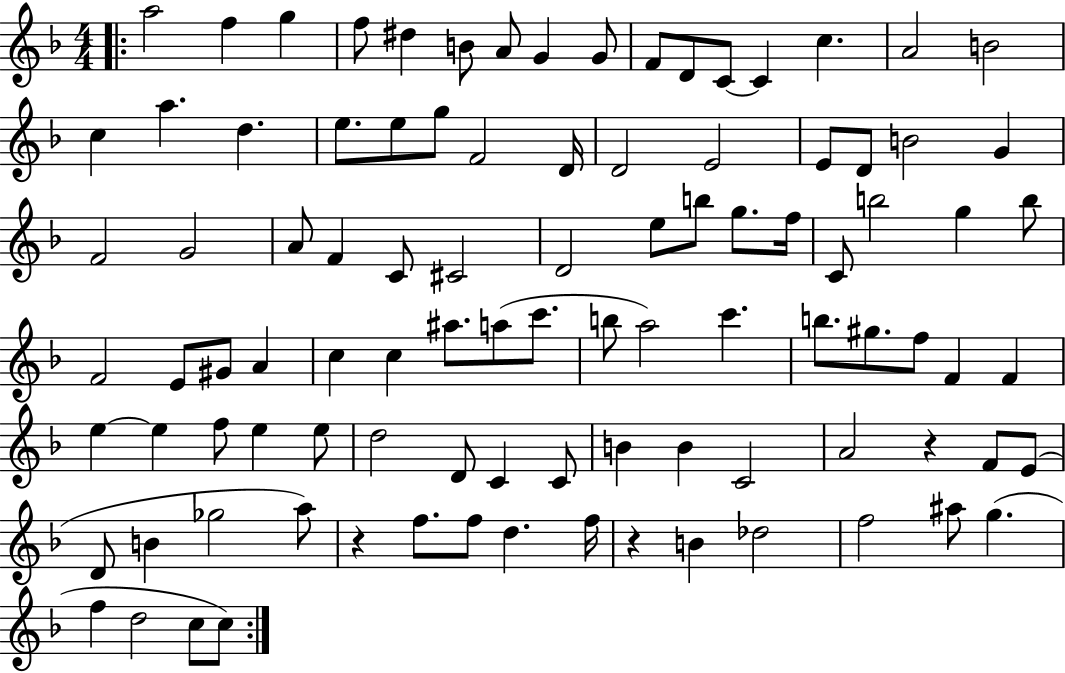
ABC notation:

X:1
T:
M:4/4
L:1/8
K:F
|: a4 f2 g2 | f ^d2 =B A G2 G | F D C- C2 c3 | A4 =B4 |
c2 a3 d3 | e3/2 e g F4 D/2 | D4 E4 | E D =B4 G2 |
F4 G4 | A F2 C ^C4 | D4 e =b g3/2 f/2 | C =b4 g2 =b |
F4 E ^G A2 | c2 c2 ^a3/2 (=a c'3/2 | =b a4) c'3 | =b3/2 ^g3/2 f F2 F2 |
e2- e2 f e2 e | d4 D C2 C | =B2 =B2 C4 | A4 z2 F (E |
D =B2 _g4 a) | z2 f3/2 f d3 f/2 | z2 =B2 _d4 | f4 ^a (g3 |
f2 d4 c c) :|